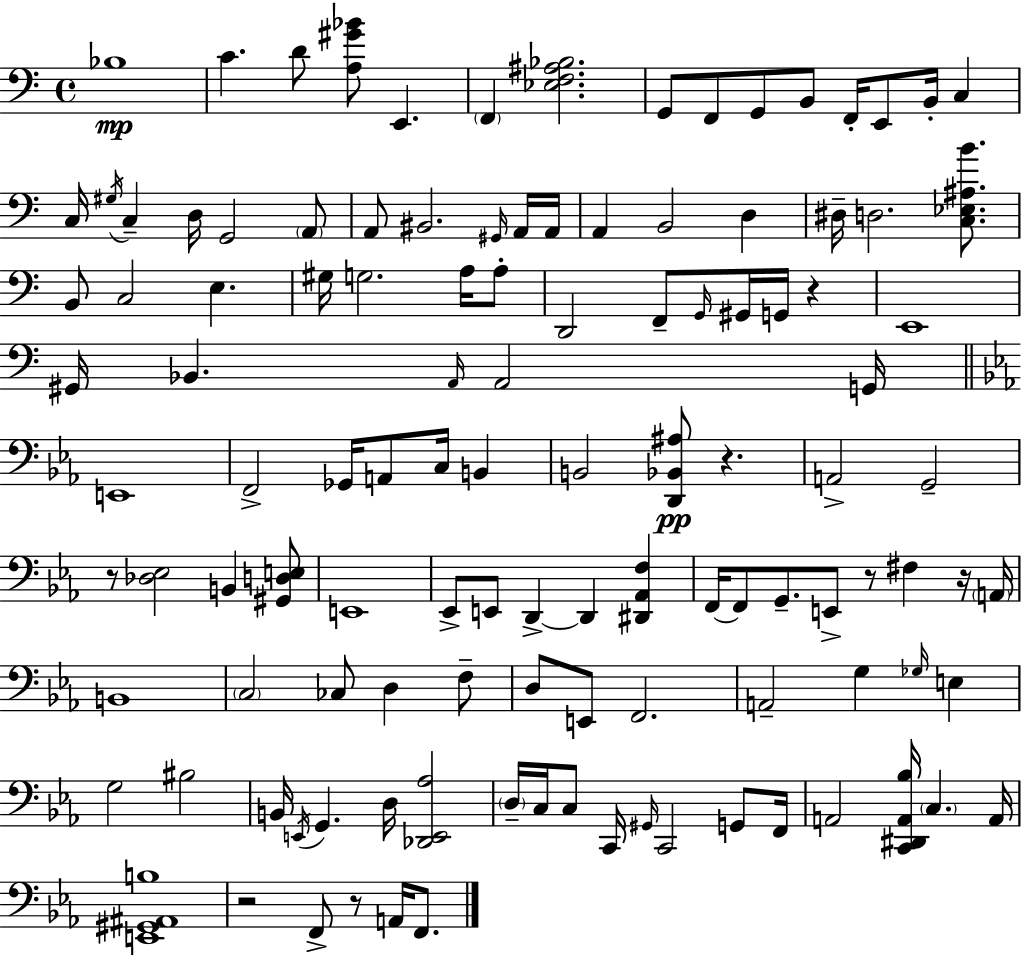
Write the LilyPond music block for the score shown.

{
  \clef bass
  \time 4/4
  \defaultTimeSignature
  \key a \minor
  bes1\mp | c'4. d'8 <a gis' bes'>8 e,4. | \parenthesize f,4 <ees f ais bes>2. | g,8 f,8 g,8 b,8 f,16-. e,8 b,16-. c4 | \break c16 \acciaccatura { gis16 } c4-- d16 g,2 \parenthesize a,8 | a,8 bis,2. \grace { gis,16 } a,16 a,16 | a,4 b,2 d4 | dis16-- d2. <c ees ais b'>8. | \break b,8 c2 e4. | gis16 g2. a16 a8-. | d,2 f,8-- \grace { g,16 } gis,16 g,16 r4 | e,1 | \break gis,16 bes,4. \grace { a,16 } a,2 g,16 | \bar "||" \break \key ees \major e,1 | f,2-> ges,16 a,8 c16 b,4 | b,2 <d, bes, ais>8\pp r4. | a,2-> g,2-- | \break r8 <des ees>2 b,4 <gis, d e>8 | e,1 | ees,8-> e,8 d,4->~ d,4 <dis, aes, f>4 | f,16~ f,8 g,8.-- e,8-> r8 fis4 r16 \parenthesize a,16 | \break b,1 | \parenthesize c2 ces8 d4 f8-- | d8 e,8 f,2. | a,2-- g4 \grace { ges16 } e4 | \break g2 bis2 | b,16 \acciaccatura { e,16 } g,4. d16 <des, e, aes>2 | \parenthesize d16-- c16 c8 c,16 \grace { gis,16 } c,2 g,8 f,16 | a,2 <c, dis, a, bes>16 \parenthesize c4. a,16 | \break <e, gis, ais, b>1 | r2 f,8-> r8 a,16 f,8. | \bar "|."
}